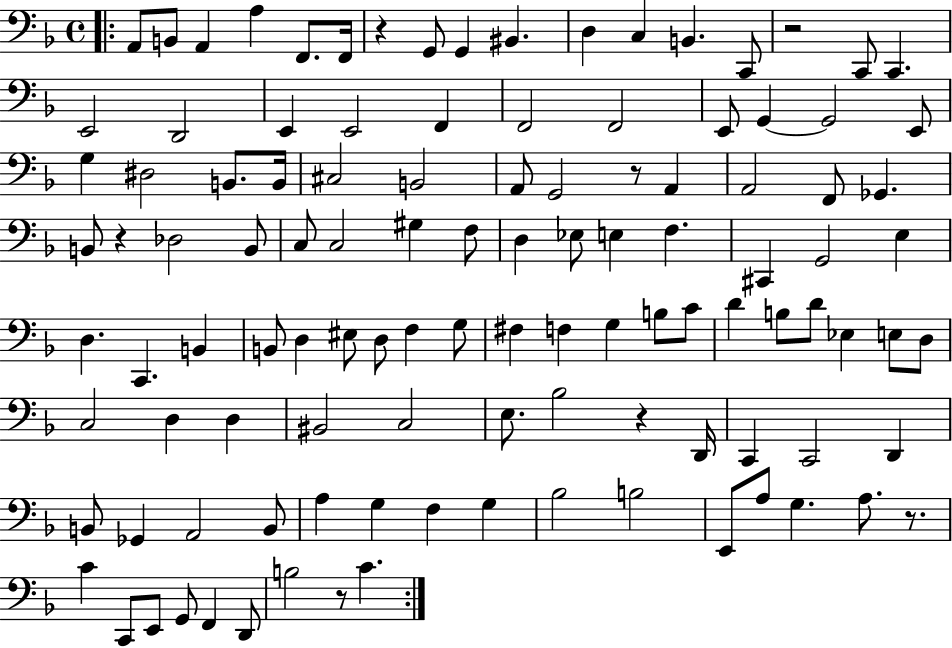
{
  \clef bass
  \time 4/4
  \defaultTimeSignature
  \key f \major
  \repeat volta 2 { \bar ".|:" a,8 b,8 a,4 a4 f,8. f,16 | r4 g,8 g,4 bis,4. | d4 c4 b,4. c,8 | r2 c,8 c,4. | \break e,2 d,2 | e,4 e,2 f,4 | f,2 f,2 | e,8 g,4~ g,2 e,8 | \break g4 dis2 b,8. b,16 | cis2 b,2 | a,8 g,2 r8 a,4 | a,2 f,8 ges,4. | \break b,8 r4 des2 b,8 | c8 c2 gis4 f8 | d4 ees8 e4 f4. | cis,4 g,2 e4 | \break d4. c,4. b,4 | b,8 d4 eis8 d8 f4 g8 | fis4 f4 g4 b8 c'8 | d'4 b8 d'8 ees4 e8 d8 | \break c2 d4 d4 | bis,2 c2 | e8. bes2 r4 d,16 | c,4 c,2 d,4 | \break b,8 ges,4 a,2 b,8 | a4 g4 f4 g4 | bes2 b2 | e,8 a8 g4. a8. r8. | \break c'4 c,8 e,8 g,8 f,4 d,8 | b2 r8 c'4. | }
}